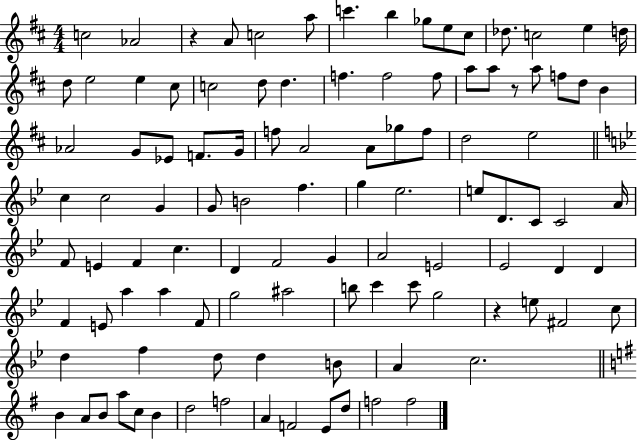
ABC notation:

X:1
T:
M:4/4
L:1/8
K:D
=c4 _A4 | z2 A =c4 a | =c'3 b2 _g e ^c | _d3/2 =c4 e2 =d/2 |
d e4 e2 c | =c4 d d3 | =f3 =f4 =f | a a z a =f d B2 |
_A4 G _E =F3/2 G/2 | =f A4 A _g =f | d4 e4 ||
K:Bb
c2 c4 G2 | G =B4 f3 | g2 e6 | =e D3/2 C C4 A/2 |
F =E2 F2 c3 | D2 F4 G2 | A4 =E4 | E4 D2 D2 |
F2 =E a2 a2 F | g4 ^a4 | =b c'2 c' g4 | z2 =e ^F4 c |
d2 f2 d d2 =B | A2 c6 ||
K:G
B2 A B a c B2 | d4 =f4 | A2 =F4 E d | =f4 =f4 |]